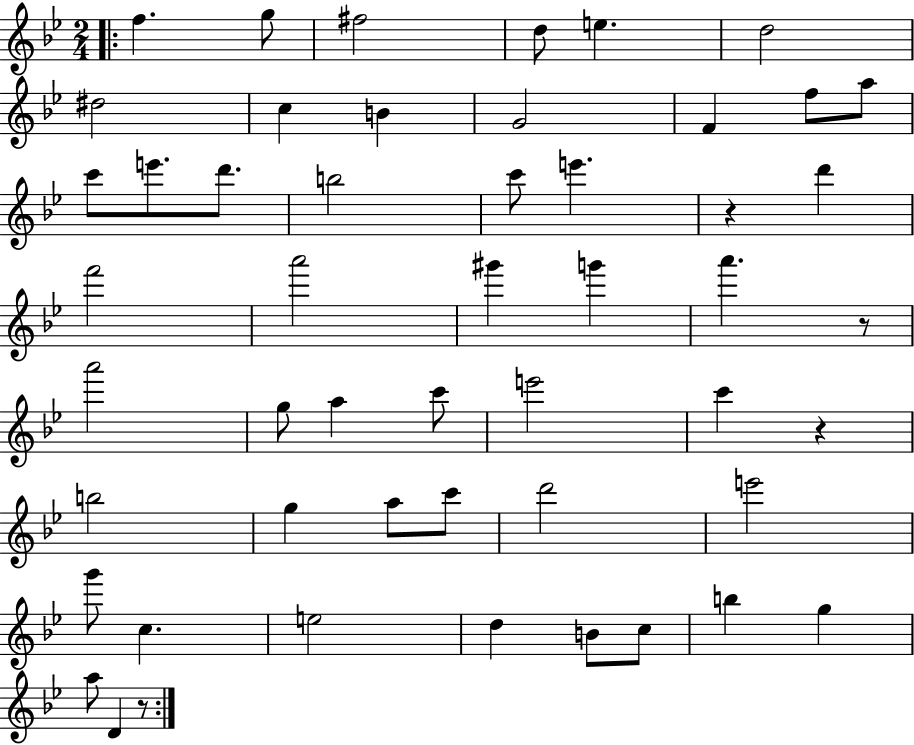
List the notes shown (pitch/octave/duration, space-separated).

F5/q. G5/e F#5/h D5/e E5/q. D5/h D#5/h C5/q B4/q G4/h F4/q F5/e A5/e C6/e E6/e. D6/e. B5/h C6/e E6/q. R/q D6/q F6/h A6/h G#6/q G6/q A6/q. R/e A6/h G5/e A5/q C6/e E6/h C6/q R/q B5/h G5/q A5/e C6/e D6/h E6/h G6/e C5/q. E5/h D5/q B4/e C5/e B5/q G5/q A5/e D4/q R/e